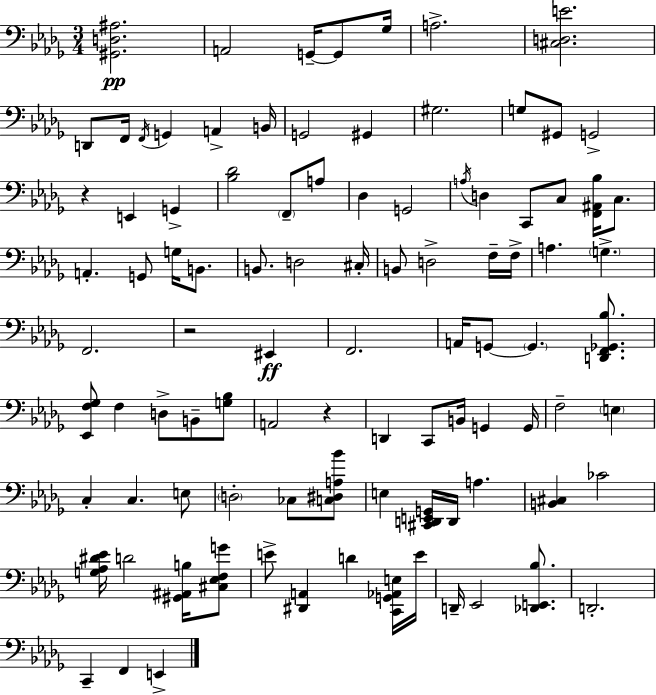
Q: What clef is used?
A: bass